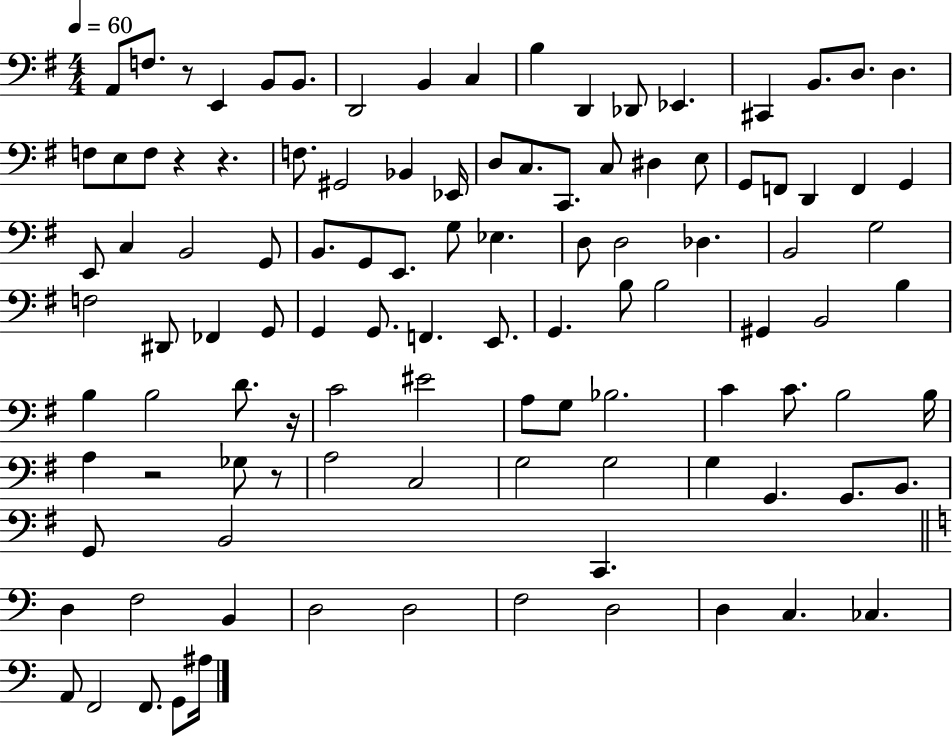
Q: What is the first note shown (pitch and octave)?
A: A2